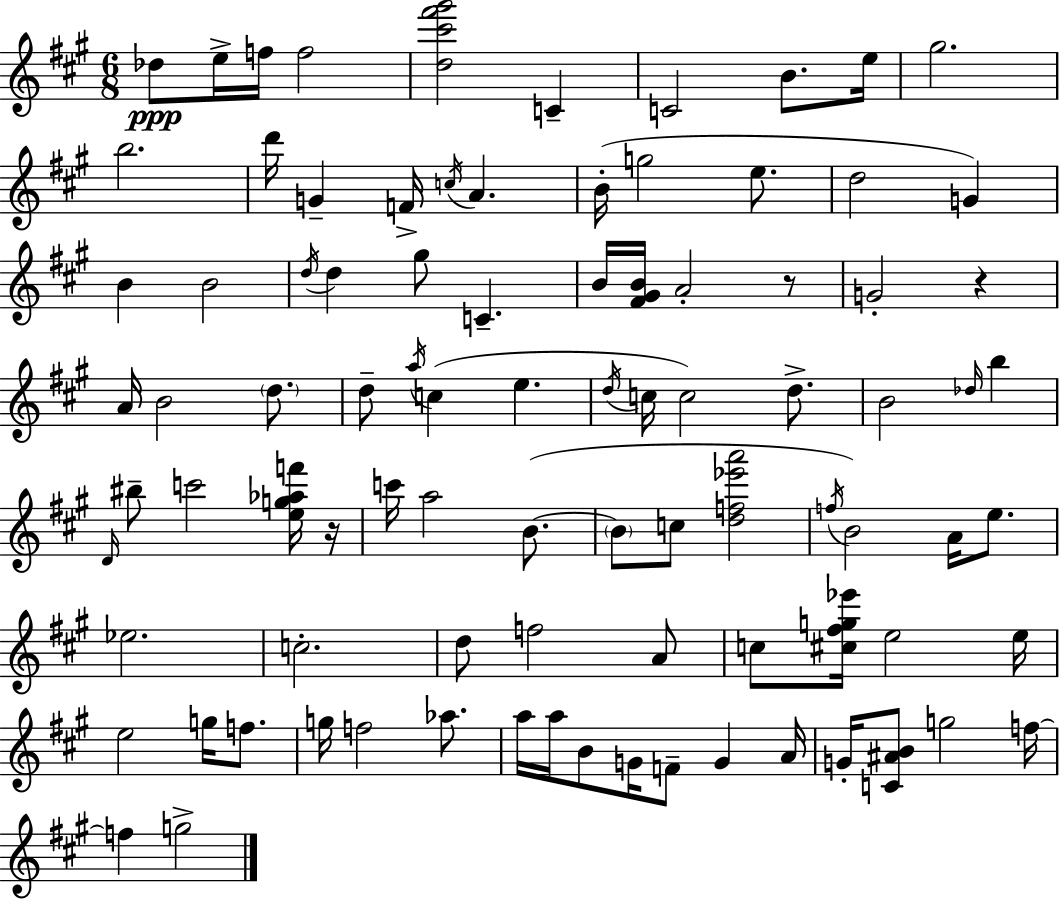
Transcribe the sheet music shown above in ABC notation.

X:1
T:
M:6/8
L:1/8
K:A
!ppp!_d !accent!e/2 =f/2 =f4 | [dc'f'g']4 !tenuto!=C2 | =C4 B3/2 e/2 | g6 |
b6 | d'/2 !tenuto!=G2 !accent!=F/2 {/=c/2} A3 | (.B/2 =g4 e3/2 | d4 =G2) |
B2 B4 | {/d/2} d2 g !tenuto!=C3 | B/2 [FGB]/2 .A4 z | .=G4 z2 |
A/2 B4 d3/2 | !tenuto!d {/a/2} (=c2 e3 | {/d/2} =c/2 =c4) !accent!d3/2 | B4 {_d/2} b2 |
{D/2} !tenuto!^b =c'4 [e=g_a=f']/2 z/2 | =c'/2 a4 (B3/2- | B =c [d=f_e'a']4 | {/=f/2} B4) A/2 e3/2 |
_e6 | .=c6 | d =f4 A | =c [^cf=g_e']/2 =e4 =e/2 |
e4 =g/2 =f3/2 | =g/2 =f4 _a3/2 | a/2 a/2 B =G/2 !tenuto!=F =G2 A/2 | .=G/2 [=C^AB] =g4 =f/2- |
=f2 !accent!=g4 |]